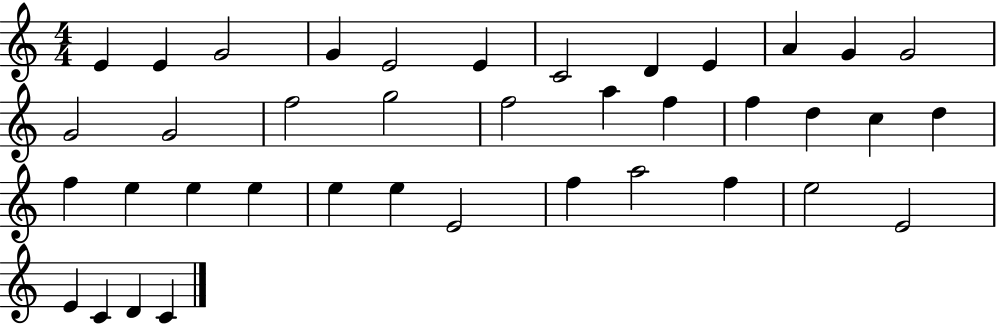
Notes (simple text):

E4/q E4/q G4/h G4/q E4/h E4/q C4/h D4/q E4/q A4/q G4/q G4/h G4/h G4/h F5/h G5/h F5/h A5/q F5/q F5/q D5/q C5/q D5/q F5/q E5/q E5/q E5/q E5/q E5/q E4/h F5/q A5/h F5/q E5/h E4/h E4/q C4/q D4/q C4/q